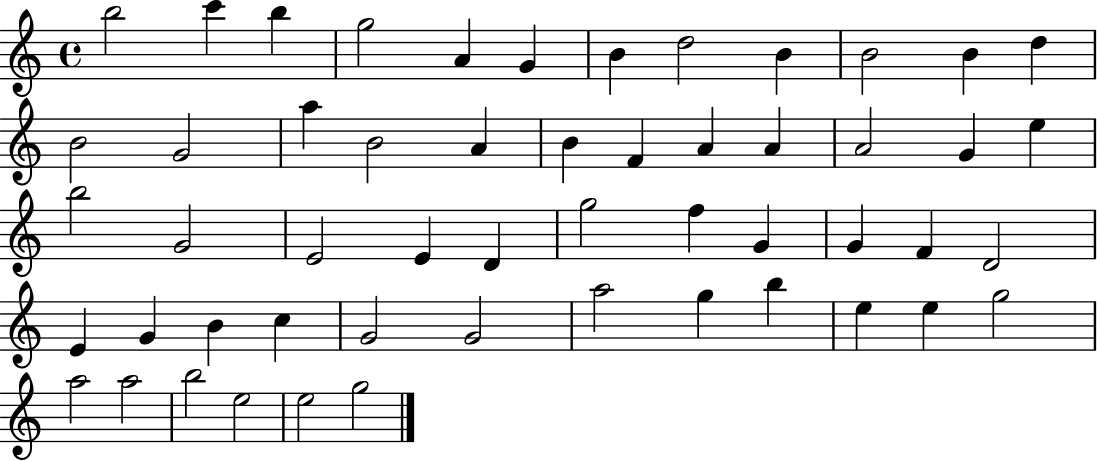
X:1
T:
M:C
L:1/8
K:C
b4 c'2 b2 | g4 A2 G2 | B2 d4 B2 | B4 B2 d2 |
B4 G4 | a2 B4 A2 | B2 F2 A2 A2 | A4 G2 e2 |
b4 G4 | E4 E2 D2 | g4 f2 G2 | G2 F2 D4 |
E2 G2 B2 c2 | G4 G4 | a4 g2 b2 | e2 e2 g4 |
a4 a4 | b4 e4 | e4 g4 |]